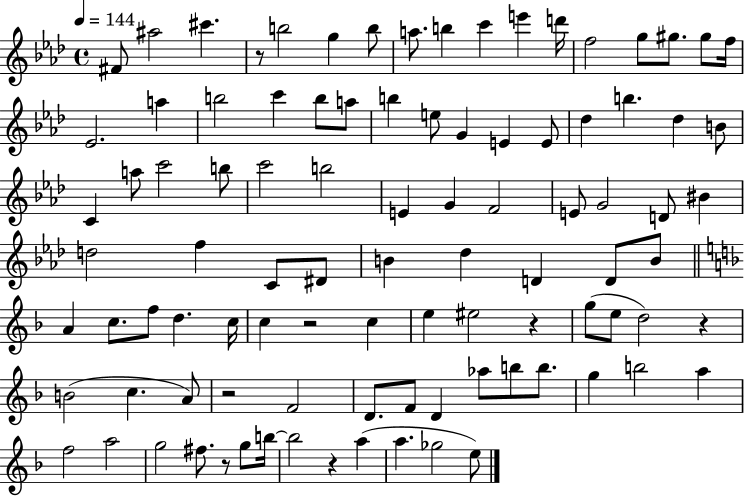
F#4/e A#5/h C#6/q. R/e B5/h G5/q B5/e A5/e. B5/q C6/q E6/q D6/s F5/h G5/e G#5/e. G#5/e F5/s Eb4/h. A5/q B5/h C6/q B5/e A5/e B5/q E5/e G4/q E4/q E4/e Db5/q B5/q. Db5/q B4/e C4/q A5/e C6/h B5/e C6/h B5/h E4/q G4/q F4/h E4/e G4/h D4/e B#4/q D5/h F5/q C4/e D#4/e B4/q Db5/q D4/q D4/e B4/e A4/q C5/e. F5/e D5/q. C5/s C5/q R/h C5/q E5/q E#5/h R/q G5/e E5/e D5/h R/q B4/h C5/q. A4/e R/h F4/h D4/e. F4/e D4/q Ab5/e B5/e B5/e. G5/q B5/h A5/q F5/h A5/h G5/h F#5/e. R/e G5/e B5/s B5/h R/q A5/q A5/q. Gb5/h E5/e